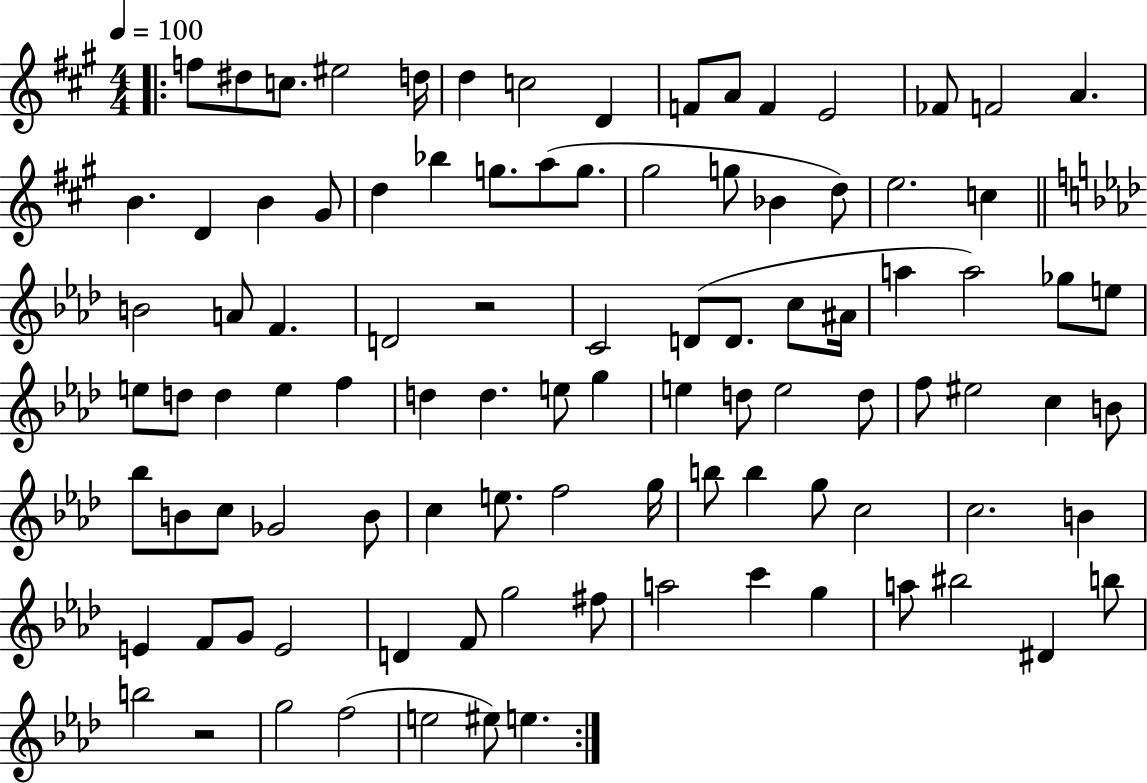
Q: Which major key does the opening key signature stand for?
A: A major